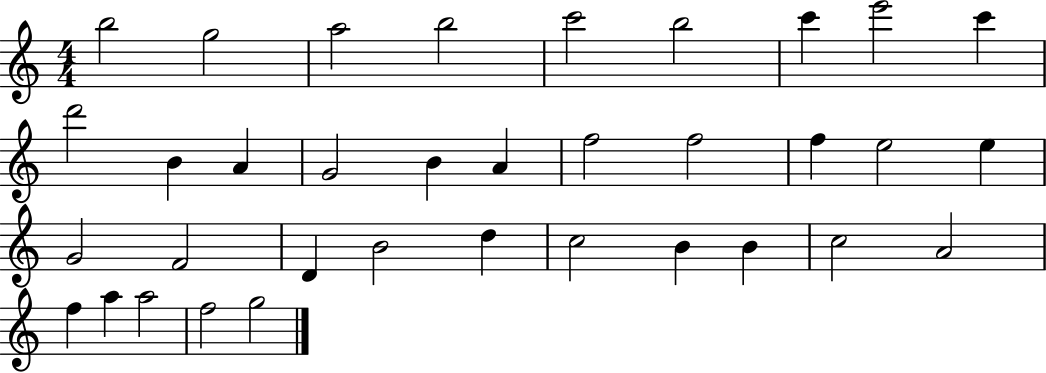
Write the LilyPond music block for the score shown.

{
  \clef treble
  \numericTimeSignature
  \time 4/4
  \key c \major
  b''2 g''2 | a''2 b''2 | c'''2 b''2 | c'''4 e'''2 c'''4 | \break d'''2 b'4 a'4 | g'2 b'4 a'4 | f''2 f''2 | f''4 e''2 e''4 | \break g'2 f'2 | d'4 b'2 d''4 | c''2 b'4 b'4 | c''2 a'2 | \break f''4 a''4 a''2 | f''2 g''2 | \bar "|."
}